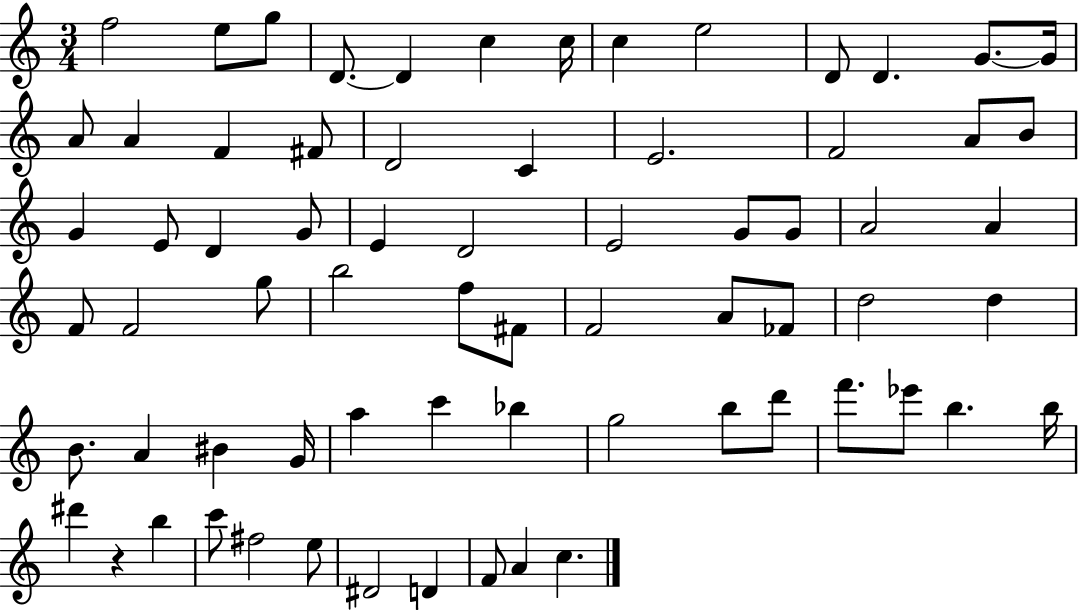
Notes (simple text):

F5/h E5/e G5/e D4/e. D4/q C5/q C5/s C5/q E5/h D4/e D4/q. G4/e. G4/s A4/e A4/q F4/q F#4/e D4/h C4/q E4/h. F4/h A4/e B4/e G4/q E4/e D4/q G4/e E4/q D4/h E4/h G4/e G4/e A4/h A4/q F4/e F4/h G5/e B5/h F5/e F#4/e F4/h A4/e Fb4/e D5/h D5/q B4/e. A4/q B#4/q G4/s A5/q C6/q Bb5/q G5/h B5/e D6/e F6/e. Eb6/e B5/q. B5/s D#6/q R/q B5/q C6/e F#5/h E5/e D#4/h D4/q F4/e A4/q C5/q.